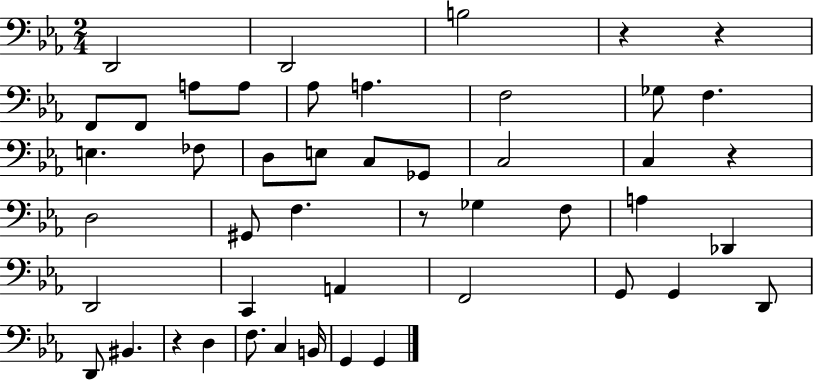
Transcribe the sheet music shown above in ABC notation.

X:1
T:
M:2/4
L:1/8
K:Eb clef=bass
D,,4 | D,,4 | =B,4 | z2 z2 |
F,, F,, =A, =A, | A, =A,3 | F,4 | _G, F,3 |
=E,3 _F, | D, =E, C, _G,, | C,4 | C,2 z2 |
D,4 | ^G,, F,3 | z _G,2 F, | =A,2 _D,,2 |
D,,4 | C,,2 =A,,2 | F,,4 | G,, G,,2 D,, |
D,, ^B,,3 | z2 D,2 | F,3/2 C,2 =B,,/2 | G,,2 G,,2 |]